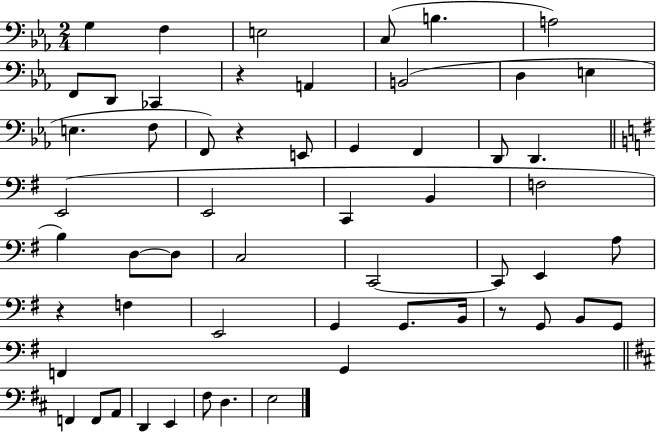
G3/q F3/q E3/h C3/e B3/q. A3/h F2/e D2/e Cb2/q R/q A2/q B2/h D3/q E3/q E3/q. F3/e F2/e R/q E2/e G2/q F2/q D2/e D2/q. E2/h E2/h C2/q B2/q F3/h B3/q D3/e D3/e C3/h C2/h C2/e E2/q A3/e R/q F3/q E2/h G2/q G2/e. B2/s R/e G2/e B2/e G2/e F2/q G2/q F2/q F2/e A2/e D2/q E2/q F#3/e D3/q. E3/h